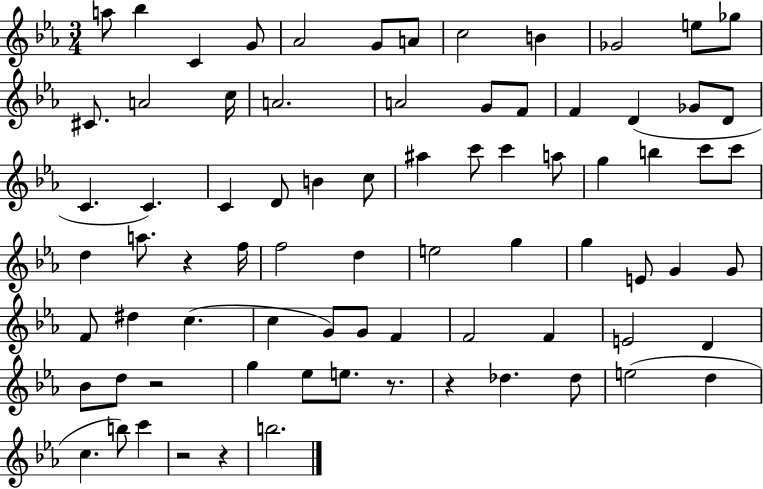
{
  \clef treble
  \numericTimeSignature
  \time 3/4
  \key ees \major
  a''8 bes''4 c'4 g'8 | aes'2 g'8 a'8 | c''2 b'4 | ges'2 e''8 ges''8 | \break cis'8. a'2 c''16 | a'2. | a'2 g'8 f'8 | f'4 d'4( ges'8 d'8 | \break c'4. c'4.) | c'4 d'8 b'4 c''8 | ais''4 c'''8 c'''4 a''8 | g''4 b''4 c'''8 c'''8 | \break d''4 a''8. r4 f''16 | f''2 d''4 | e''2 g''4 | g''4 e'8 g'4 g'8 | \break f'8 dis''4 c''4.( | c''4 g'8) g'8 f'4 | f'2 f'4 | e'2 d'4 | \break bes'8 d''8 r2 | g''4 ees''8 e''8. r8. | r4 des''4. des''8 | e''2( d''4 | \break c''4. b''8) c'''4 | r2 r4 | b''2. | \bar "|."
}